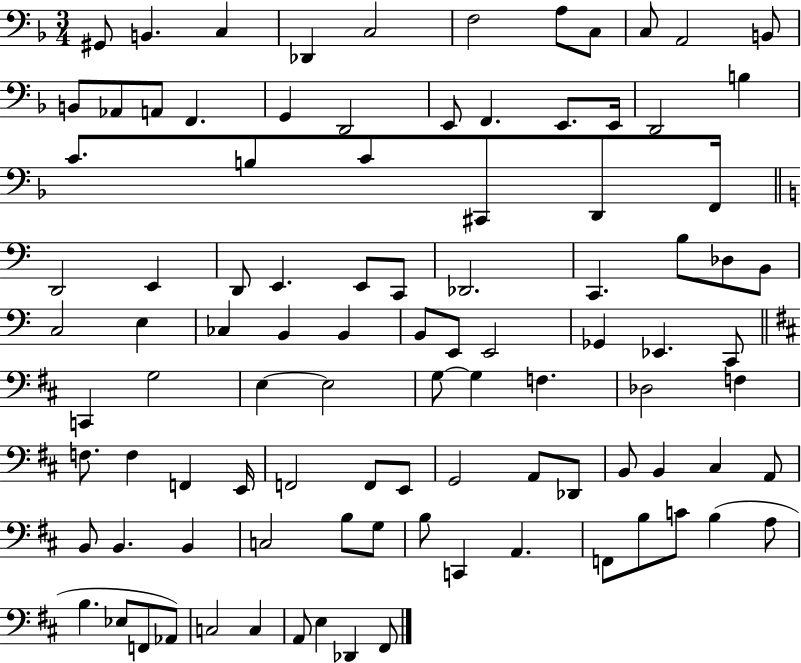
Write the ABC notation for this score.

X:1
T:
M:3/4
L:1/8
K:F clef=bass
^G,, =B,,3 C,2 | _D,,2 C,4 | F,4 A, C, | C, A,,4 =B,, |
=B,, _A,, =A,, F,,3 | G,,2 D,,4 | E,, F,,3 E,,3/2 E,,/2 | D,,4 =B,2 |
C3/2 =B, C ^C,, D,, F,,/2 ||
K:C clef=bass
D,,4 E,,2 | D,, E,,3 E,, C,, | _D,,6 | C,,3 B, _D, B,, |
C,4 E,2 | _C,2 B,,2 B,,2 | B,, E,, E,,4 | _G,,2 _E,,3 C,, ||
K:Bm clef=bass
=C,,2 G,4 | E,2- E,4 | G,- G,2 =F,3 | _D,4 =F,2 |
=F,3/2 =F,2 =F,,2 E,,/2 | =F,,4 =F,, E,, | G,,4 A,, _D,, | B,, B,,2 C,2 A,, |
B,, B,,3 B,,2 | =C,4 B, G, | B, =C,,2 A,,3 | =F,, B, =C (B,2 A, |
B,3 _E, =F,, _A,,) | =C,4 =C,2 | A,, E,2 _D,,2 F,, |]